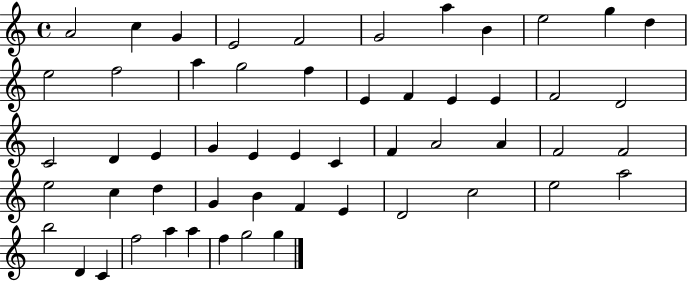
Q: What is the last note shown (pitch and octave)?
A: G5